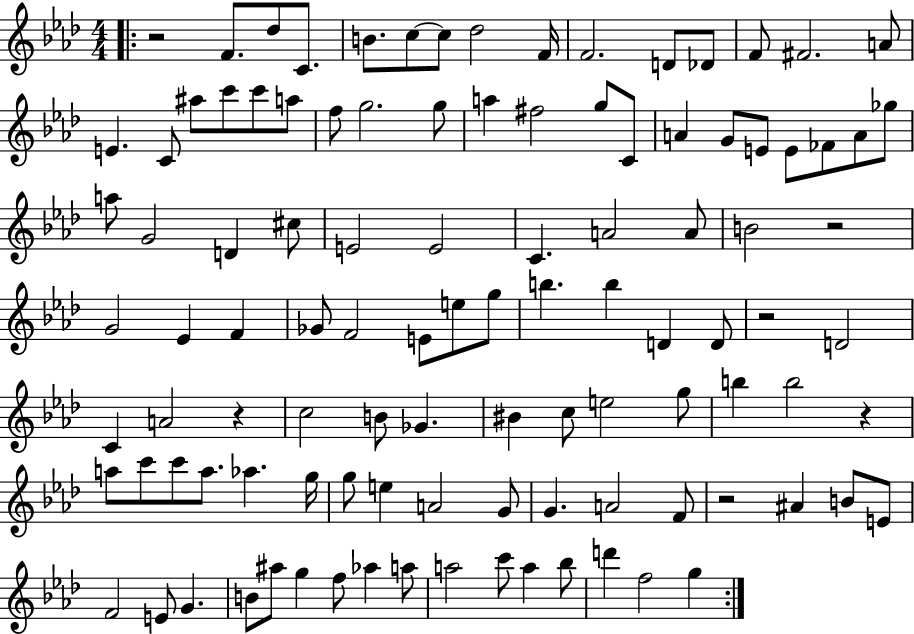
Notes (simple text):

R/h F4/e. Db5/e C4/e. B4/e. C5/e C5/e Db5/h F4/s F4/h. D4/e Db4/e F4/e F#4/h. A4/e E4/q. C4/e A#5/e C6/e C6/e A5/e F5/e G5/h. G5/e A5/q F#5/h G5/e C4/e A4/q G4/e E4/e E4/e Fb4/e A4/e Gb5/e A5/e G4/h D4/q C#5/e E4/h E4/h C4/q. A4/h A4/e B4/h R/h G4/h Eb4/q F4/q Gb4/e F4/h E4/e E5/e G5/e B5/q. B5/q D4/q D4/e R/h D4/h C4/q A4/h R/q C5/h B4/e Gb4/q. B#4/q C5/e E5/h G5/e B5/q B5/h R/q A5/e C6/e C6/e A5/e. Ab5/q. G5/s G5/e E5/q A4/h G4/e G4/q. A4/h F4/e R/h A#4/q B4/e E4/e F4/h E4/e G4/q. B4/e A#5/e G5/q F5/e Ab5/q A5/e A5/h C6/e A5/q Bb5/e D6/q F5/h G5/q